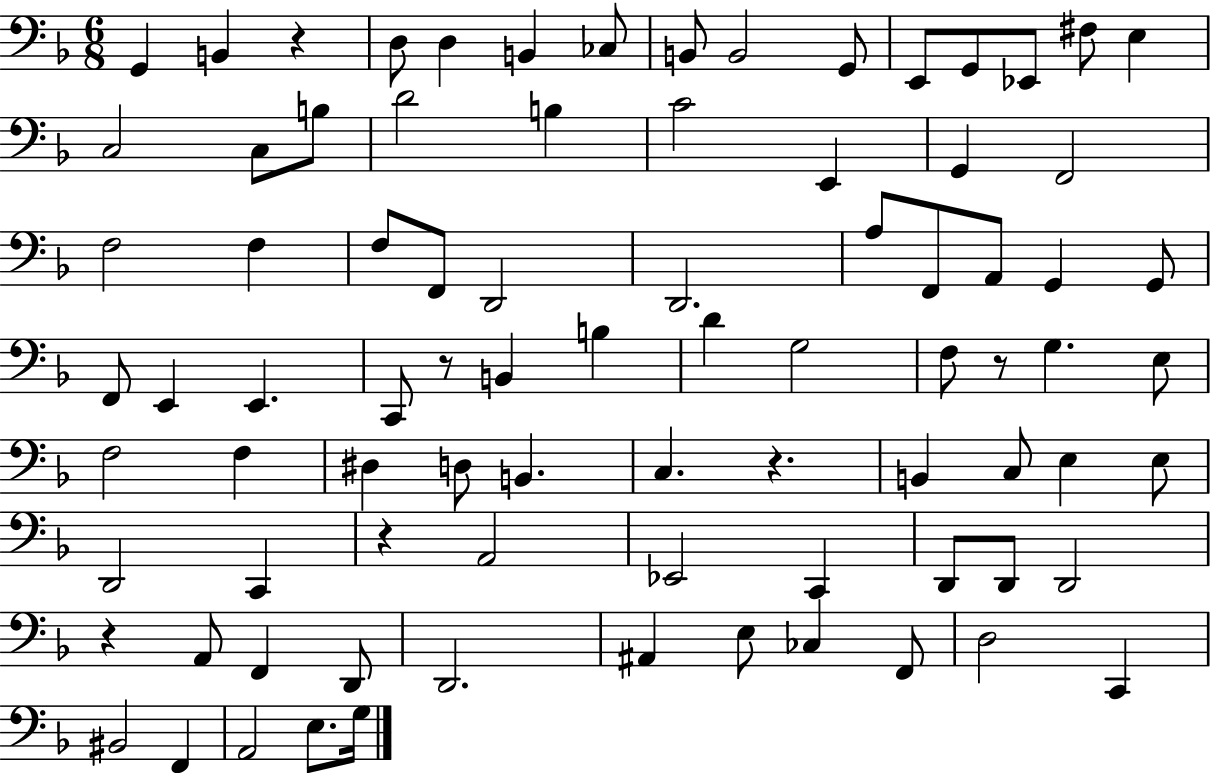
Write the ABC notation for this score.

X:1
T:
M:6/8
L:1/8
K:F clef=bass
G,,2 =B,,2 z2 | D, D,2 =B,,2 _C, | =B,, =B,,4 G,, | E,, G,, _E,, ^F, =E,2 |
C,4 C, =B, | D4 =B,2 | C4 E,,2 | G,,2 F,,4 |
F,4 F,2 | F, F,, D,,4 | D,,6 | A, F,, A,, G,,2 G,, |
F,, E,,2 E,,3 | C,, z =B,,2 =B,2 | D2 G,4 | F, z G,3 E, |
F,4 F,2 | ^D,2 =D, =B,,3 | C,3 z3 | =B,,2 C, E,2 E, |
D,,4 C,,2 | z2 A,,4 | _E,,4 C,,2 | D,, D,, D,,4 |
z2 A,, F,,2 D,, | D,,6 | ^A,,2 E, _C,2 F,, | D,4 C,,2 |
^B,,4 F,,2 | A,,4 E,3/2 G,/2 |]